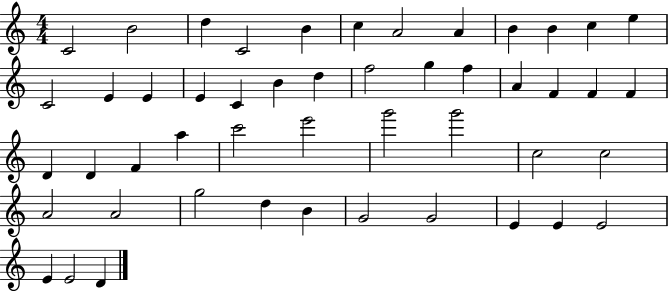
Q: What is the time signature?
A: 4/4